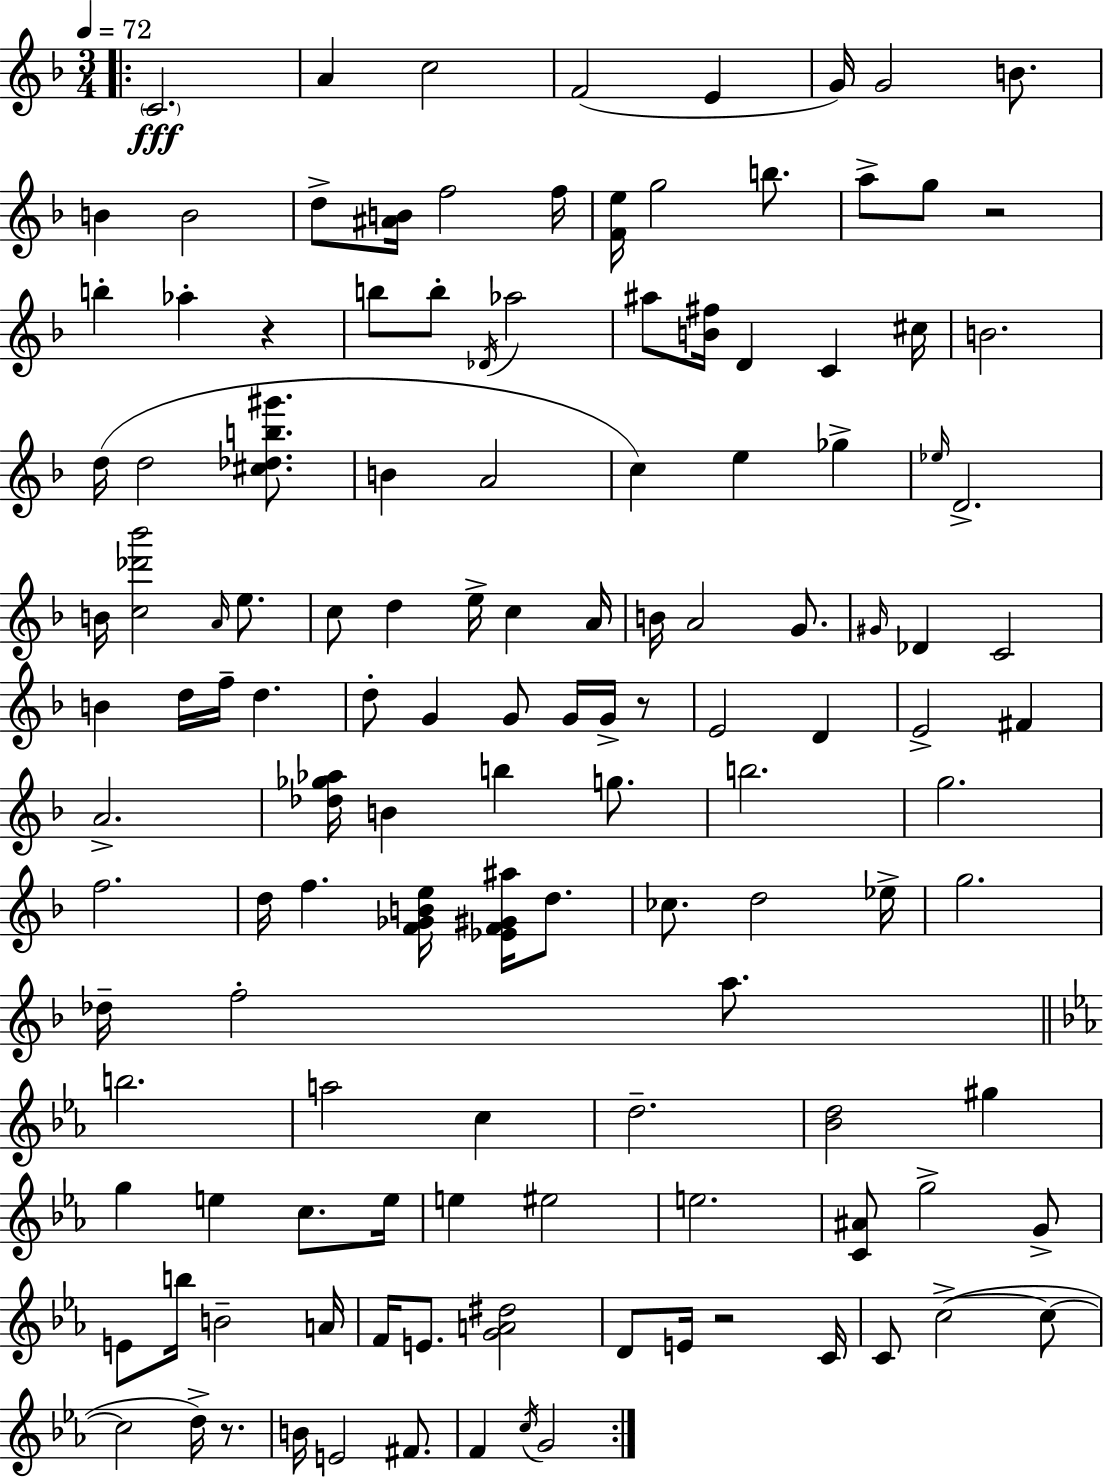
{
  \clef treble
  \numericTimeSignature
  \time 3/4
  \key d \minor
  \tempo 4 = 72
  \repeat volta 2 { \bar ".|:" \parenthesize c'2.\fff | a'4 c''2 | f'2( e'4 | g'16) g'2 b'8. | \break b'4 b'2 | d''8-> <ais' b'>16 f''2 f''16 | <f' e''>16 g''2 b''8. | a''8-> g''8 r2 | \break b''4-. aes''4-. r4 | b''8 b''8-. \acciaccatura { des'16 } aes''2 | ais''8 <b' fis''>16 d'4 c'4 cis''16 | b'2. | \break d''16( d''2 <cis'' des'' b'' gis'''>8. | b'4 a'2 | c''4) e''4 ges''4-> | \grace { ees''16 } d'2.-> | \break b'16 <c'' des''' bes'''>2 \grace { a'16 } e''8. | c''8 d''4 e''16-> c''4 a'16 | b'16 a'2 g'8. | \grace { gis'16 } des'4 c'2 | \break b'4 d''16 f''16-- d''4. | d''8-. g'4 g'8 g'16 g'16-> r8 | e'2 d'4 | e'2-> fis'4 | \break a'2.-> | <des'' ges'' aes''>16 b'4 b''4 g''8. | b''2. | g''2. | \break f''2. | d''16 f''4. <f' ges' b' e''>16 <ees' f' gis' ais''>16 d''8. | ces''8. d''2 ees''16-> | g''2. | \break des''16-- f''2-. a''8. | \bar "||" \break \key ees \major b''2. | a''2 c''4 | d''2.-- | <bes' d''>2 gis''4 | \break g''4 e''4 c''8. e''16 | e''4 eis''2 | e''2. | <c' ais'>8 g''2-> g'8-> | \break e'8 b''16 b'2-- a'16 | f'16 e'8. <g' a' dis''>2 | d'8 e'16 r2 c'16 | c'8 c''2->~( c''8~ | \break c''2 d''16->) r8. | b'16 e'2 fis'8. | f'4 \acciaccatura { c''16 } g'2 | }
}